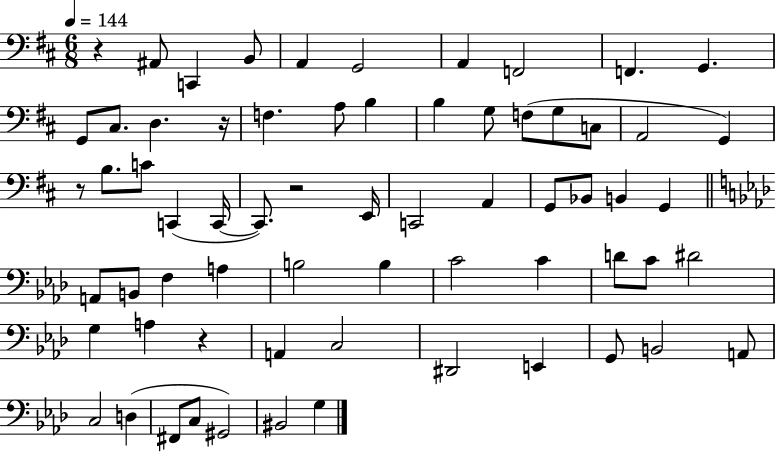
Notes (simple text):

R/q A#2/e C2/q B2/e A2/q G2/h A2/q F2/h F2/q. G2/q. G2/e C#3/e. D3/q. R/s F3/q. A3/e B3/q B3/q G3/e F3/e G3/e C3/e A2/h G2/q R/e B3/e. C4/e C2/q C2/s C2/e. R/h E2/s C2/h A2/q G2/e Bb2/e B2/q G2/q A2/e B2/e F3/q A3/q B3/h B3/q C4/h C4/q D4/e C4/e D#4/h G3/q A3/q R/q A2/q C3/h D#2/h E2/q G2/e B2/h A2/e C3/h D3/q F#2/e C3/e G#2/h B#2/h G3/q